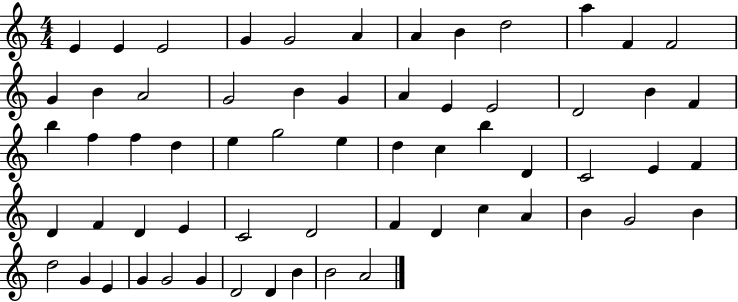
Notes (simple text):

E4/q E4/q E4/h G4/q G4/h A4/q A4/q B4/q D5/h A5/q F4/q F4/h G4/q B4/q A4/h G4/h B4/q G4/q A4/q E4/q E4/h D4/h B4/q F4/q B5/q F5/q F5/q D5/q E5/q G5/h E5/q D5/q C5/q B5/q D4/q C4/h E4/q F4/q D4/q F4/q D4/q E4/q C4/h D4/h F4/q D4/q C5/q A4/q B4/q G4/h B4/q D5/h G4/q E4/q G4/q G4/h G4/q D4/h D4/q B4/q B4/h A4/h